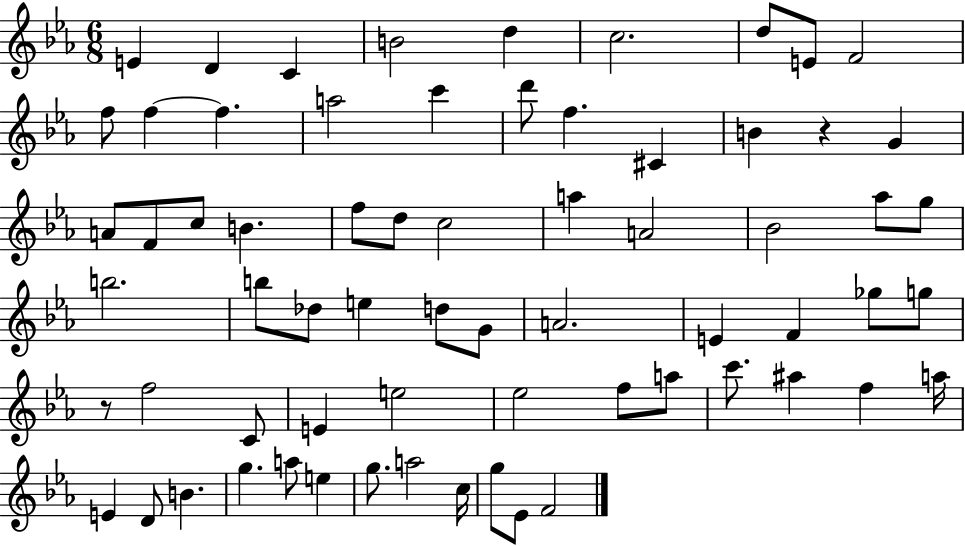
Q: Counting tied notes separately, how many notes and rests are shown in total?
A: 67